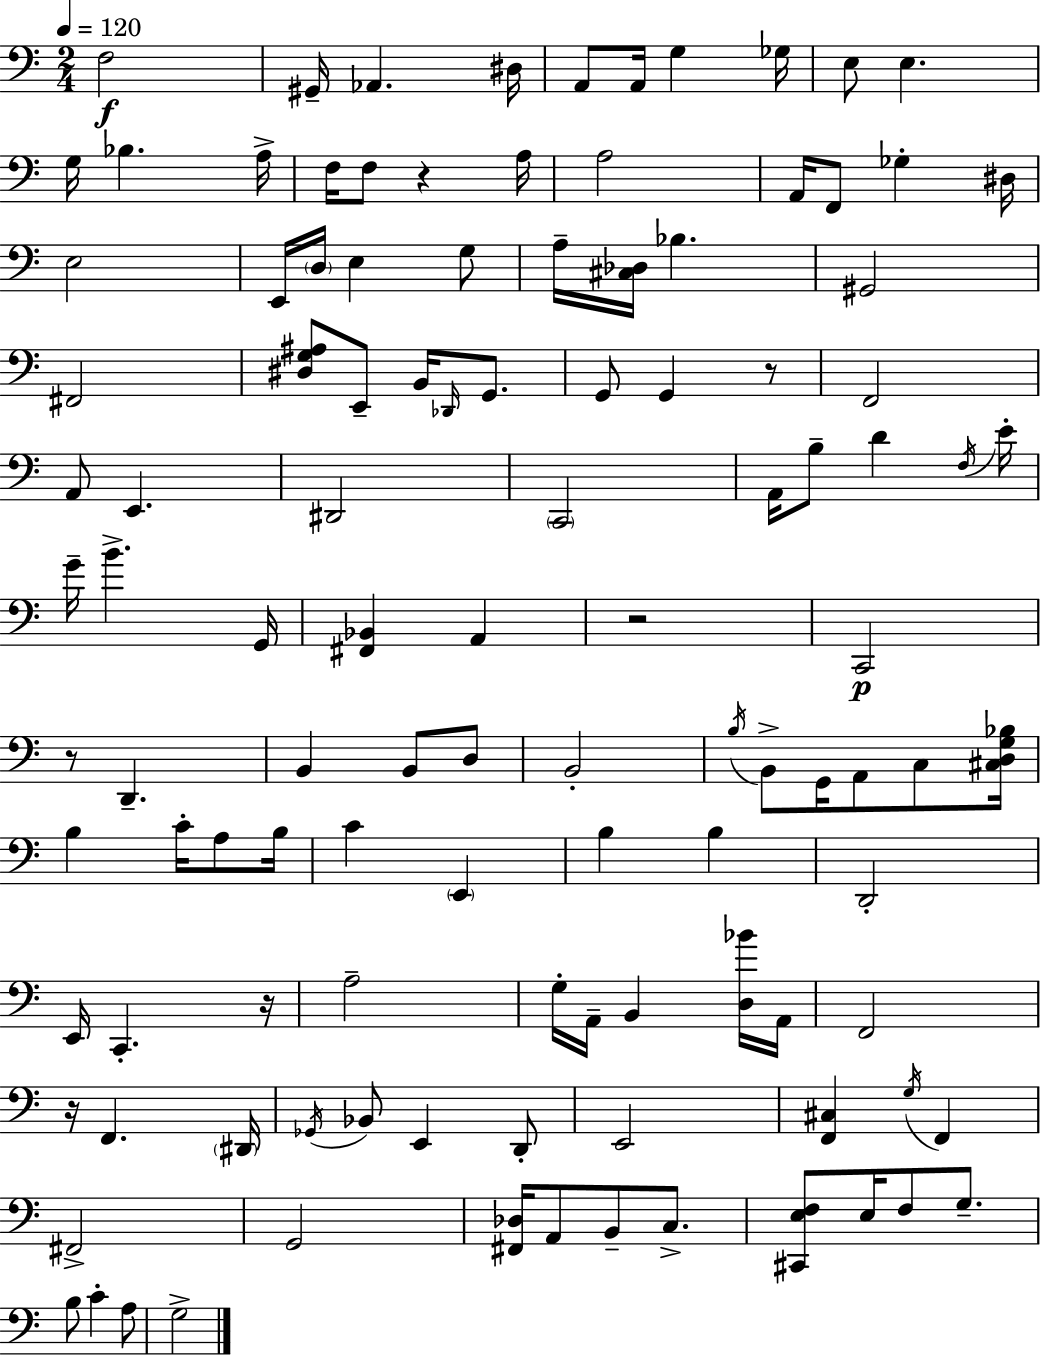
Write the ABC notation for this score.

X:1
T:
M:2/4
L:1/8
Q:1/4=120
K:C clef=bass
!f!F,4 | !tenuto!^G,,/2 _A,,3 ^D,/2 | A,, A,,/2 G,2 _G,/2 | E, E,3 |
G,/2 _B,3 !accent!A,/2 | F,/2 F, z2 A,/2 | A,4 | A,,/2 F,, ._G,2 ^D,/2 |
E,4 | E,,/2 D,/2 E,2 G, | !tenuto!A,/2 [^C,_D,]/2 _B,3 | ^G,,4 |
^F,,4 | [^D,G,^A,] !tenuto!E,, B,,/2 {_D,,/2} G,,3/2 | G,, G,,2 z | F,,4 |
A,, E,,3 | ^D,,4 | C,,4 | A,,/2 !tenuto!B, D2 {/F,/2} .E/2 |
!tenuto!G/2 !accent!B3 G,,/2 | [^F,,_B,,]2 A,,2 | z4 | !p!C,,4 |
z !tenuto!D,,3 | B,,2 B,, D, | .B,,4 | {/B,/2} !accent!B,, G,,/2 A,, C, [^C,D,G,_B,]/2 |
B,2 .C/2 A, B,/2 | C2 E,,2 | B,2 B,2 | .D,,4 |
E,,/2 .C,,3 z/2 | !tenuto!A,4 | .G,/2 !tenuto!A,,/2 B,,2 [D,_B]/2 A,,/2 | F,,4 |
z/2 F,,3 ^D,,/2 | {/_G,,/2} _B,, E,,2 .D,, | E,,4 | [F,,^C,]2 {/G,/2} F,,2 |
!accent!^F,,4 | G,,4 | [^F,,_D,]/2 A,, !tenuto!B,, !accent!C,3/2 | [^C,,E,F,] E,/2 F, !tenuto!G,3/2 |
B, .C2 A, | !accent!G,4 |]